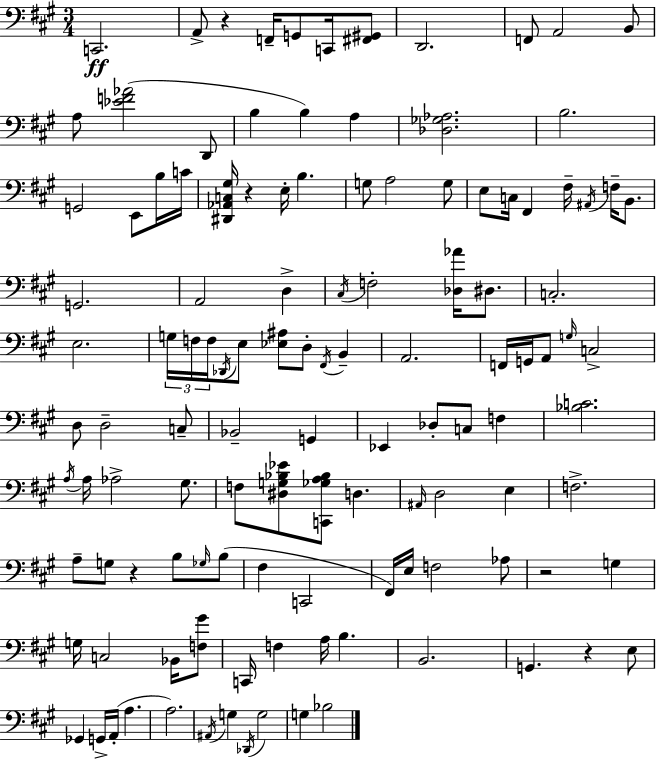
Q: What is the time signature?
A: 3/4